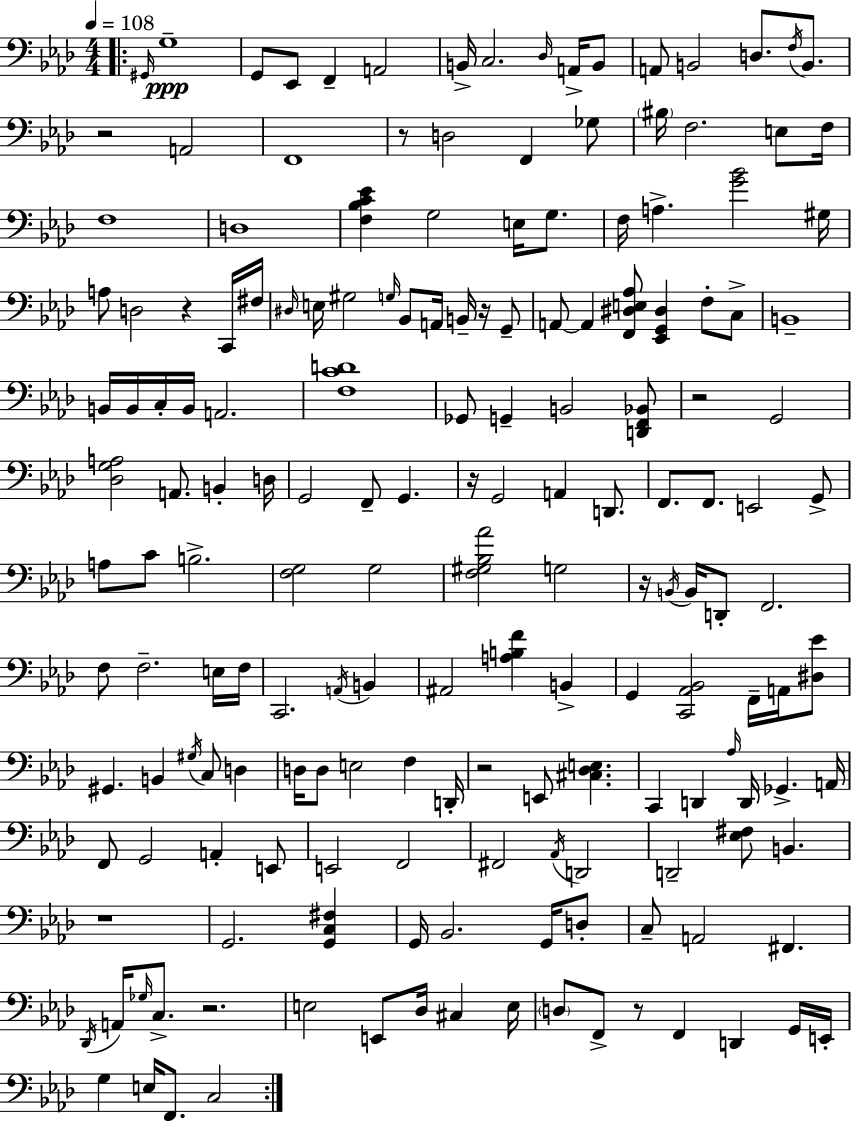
{
  \clef bass
  \numericTimeSignature
  \time 4/4
  \key f \minor
  \tempo 4 = 108
  \repeat volta 2 { \bar ".|:" \grace { gis,16 }\ppp g1-- | g,8 ees,8 f,4-- a,2 | b,16-> c2. \grace { des16 } a,16-> b,8 | a,8 b,2 d8. \acciaccatura { f16 } b,8. | \break r2 a,2 | f,1 | r8 d2 f,4 ges8 | \parenthesize bis16 f2. e8 f16 | \break f1 | d1 | <f bes c' ees'>4 g2 e16 g8. | f16 a4.-> <g' bes'>2 gis16 | \break a8 d2 r4 c,16 fis16 | \grace { dis16 } e16 gis2 \grace { g16 } bes,8 a,16 b,16-- r16 g,8-- | a,8~ a,4 <f, dis e aes>8 <ees, g, dis>4 f8-. c8-> | b,1-- | \break b,16 b,16 c16-. b,16 a,2. | <f c' d'>1 | ges,8 g,4-- b,2 <d, f, bes,>8 | r2 g,2 | \break <des g a>2 a,8. b,4-. d16 | g,2 f,8-- g,4. | r16 g,2 a,4 d,8. | f,8. f,8. e,2 g,8-> | \break a8 c'8 b2.-> | <f g>2 g2 | <f gis bes aes'>2 g2 | r16 \acciaccatura { b,16 } b,16 d,8-. f,2. | \break f8 f2.-- e16 f16 | c,2. \acciaccatura { a,16 } b,4 | ais,2 <a b f'>4 b,4-> | g,4 <c, aes, bes,>2 f,16-- a,16 <dis ees'>8 | \break gis,4. b,4 \acciaccatura { gis16 } c8 d4 | d16 d8 e2 f4 d,16-. | r2 e,8 <cis des e>4. | c,4 d,4 \grace { aes16 } d,16 ges,4.-> a,16 | \break f,8 g,2 a,4-. e,8 | e,2 f,2 | fis,2 \acciaccatura { aes,16 } d,2 | d,2-- <ees fis>8 b,4. | \break r1 | g,2. <g, c fis>4 | g,16 bes,2. g,16 d8-. | c8-- a,2 fis,4. | \break \acciaccatura { des,16 } a,16 \grace { ges16 } c8.-> r2. | e2 e,8 des16 cis4 e16 | \parenthesize d8 f,8-> r8 f,4 d,4 g,16 e,16-. | g4 e16 f,8. c2 | \break }
}